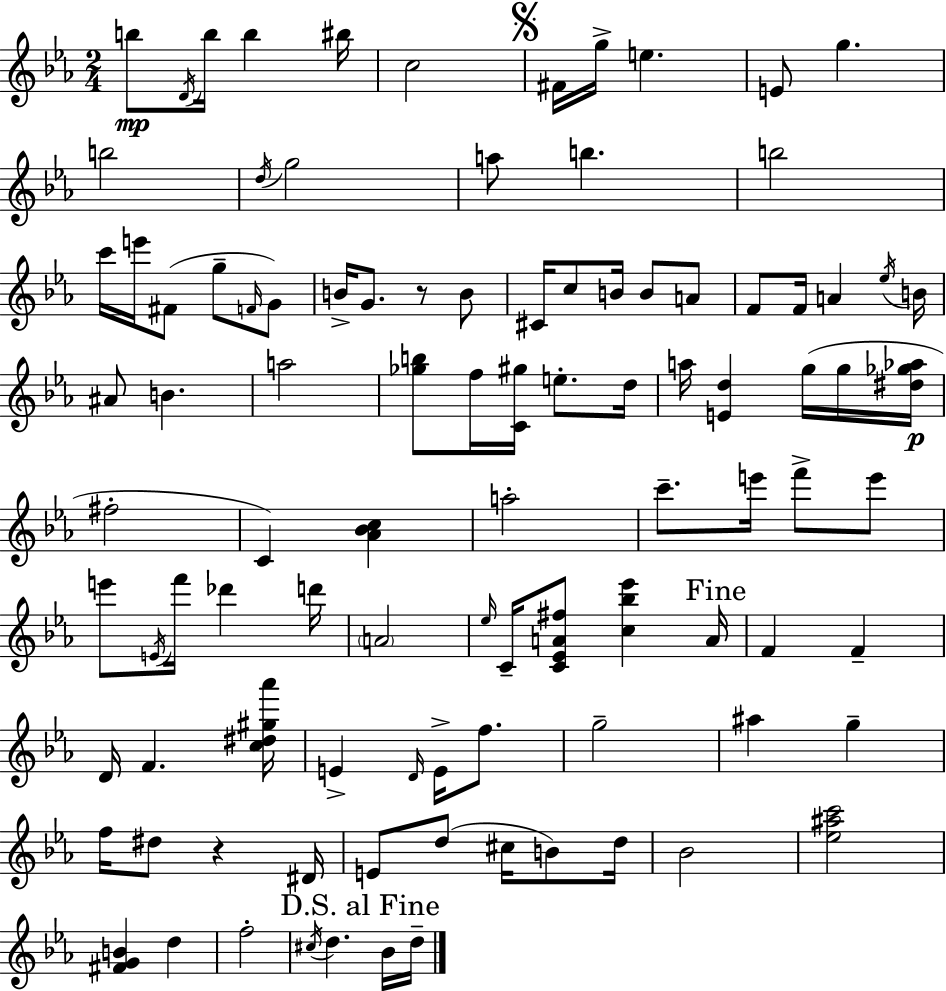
X:1
T:
M:2/4
L:1/8
K:Eb
!mp!=b {/D/2} =b/2 =b2 ^b/2 | c4 !segno!| ^F/2 !accent!g/2 =e3 | =E g3 |
=b4 | {/d/2} g4 | =a =b3 | =b4 |
c'/2 =e'/2 (^F !tenuto!g {=F/2} G) | !accent!=B/2 G3/2 z =B | ^C/2 =c =B/2 =B =A | F F/2 =A2 {/e/2} =B/2 |
^A =B3 | =a4 | [_g=b] f/2 [C^g]/2 .=e3/2 d/2 | =a/2 [=Ed]2 (g/2 g/2 !p![^d_g_a]/2 |
.^f4 | C2) [ABc]2 | .=a4 | !tenuto!c'3/2 =e'/2 !accent!f' =e' |
=e' {/=E/2} f'/2 _d'2 =d'/2 | =A4 | {e/2} !tenuto!C/2 [CE=A^f] [cbe']2 =A/2 "^Fine"| F2 !tenuto!F2 |
D/2 F3 [c^d^ga']/2 | !accent!=E2 {D/2} !accent!=E/2 f3/2 | !tenuto!g4 | ^a2 !tenuto!g2 |
f/2 ^d z2 ^D/2 | =E (d ^c/2 =B) d/2 | B4 | [e^ac']4 |
[^FG=B]2 d2 | .f4 | {/^c/2} d3 B/2 !tenuto!d/2 "^D.S. al Fine"|]